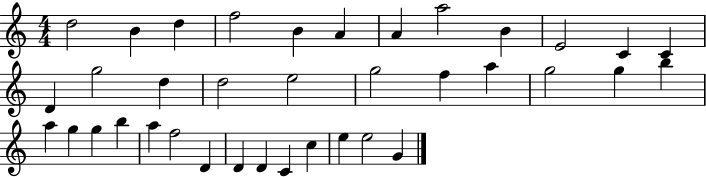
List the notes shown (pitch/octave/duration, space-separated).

D5/h B4/q D5/q F5/h B4/q A4/q A4/q A5/h B4/q E4/h C4/q C4/q D4/q G5/h D5/q D5/h E5/h G5/h F5/q A5/q G5/h G5/q B5/q A5/q G5/q G5/q B5/q A5/q F5/h D4/q D4/q D4/q C4/q C5/q E5/q E5/h G4/q